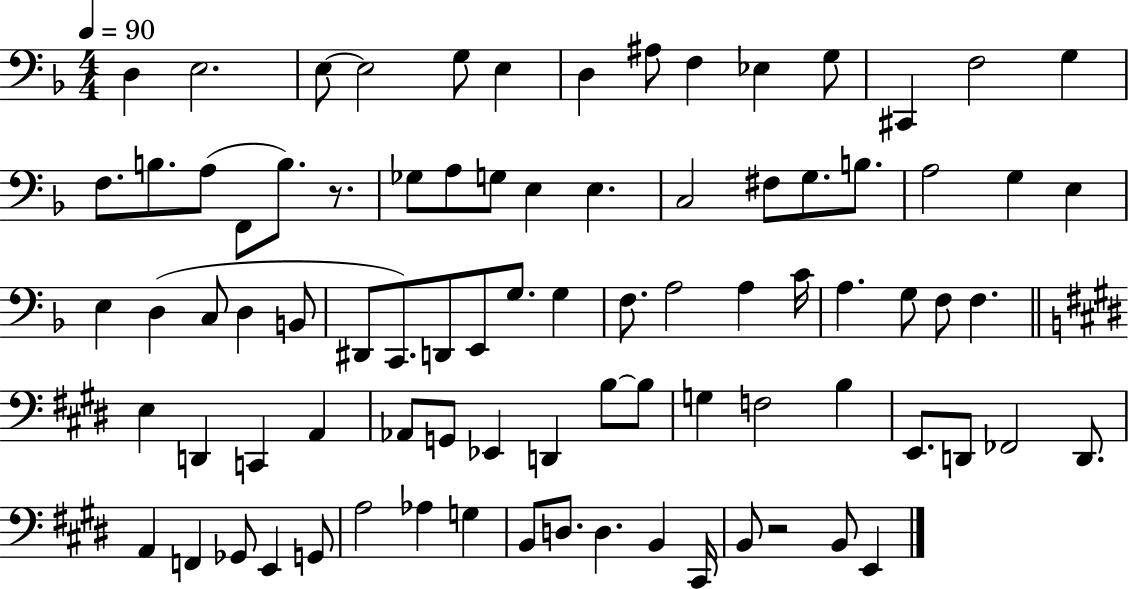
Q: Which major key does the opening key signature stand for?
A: F major